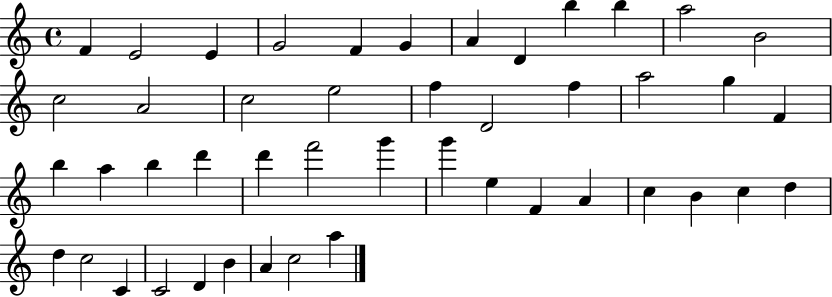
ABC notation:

X:1
T:
M:C
L:1/8
K:C
F2 E4 E2 | G4 F2 G2 | A2 D2 b2 b2 | a4 B4 |
c4 A4 | c4 e4 | f2 D4 f2 | a4 g2 F2 |
b2 a2 b2 d'2 | d'2 f'4 g'2 | g'2 e2 F2 A2 | c2 B2 c2 d2 |
d2 c4 C2 | C4 D2 B2 | A2 c4 a2 |]